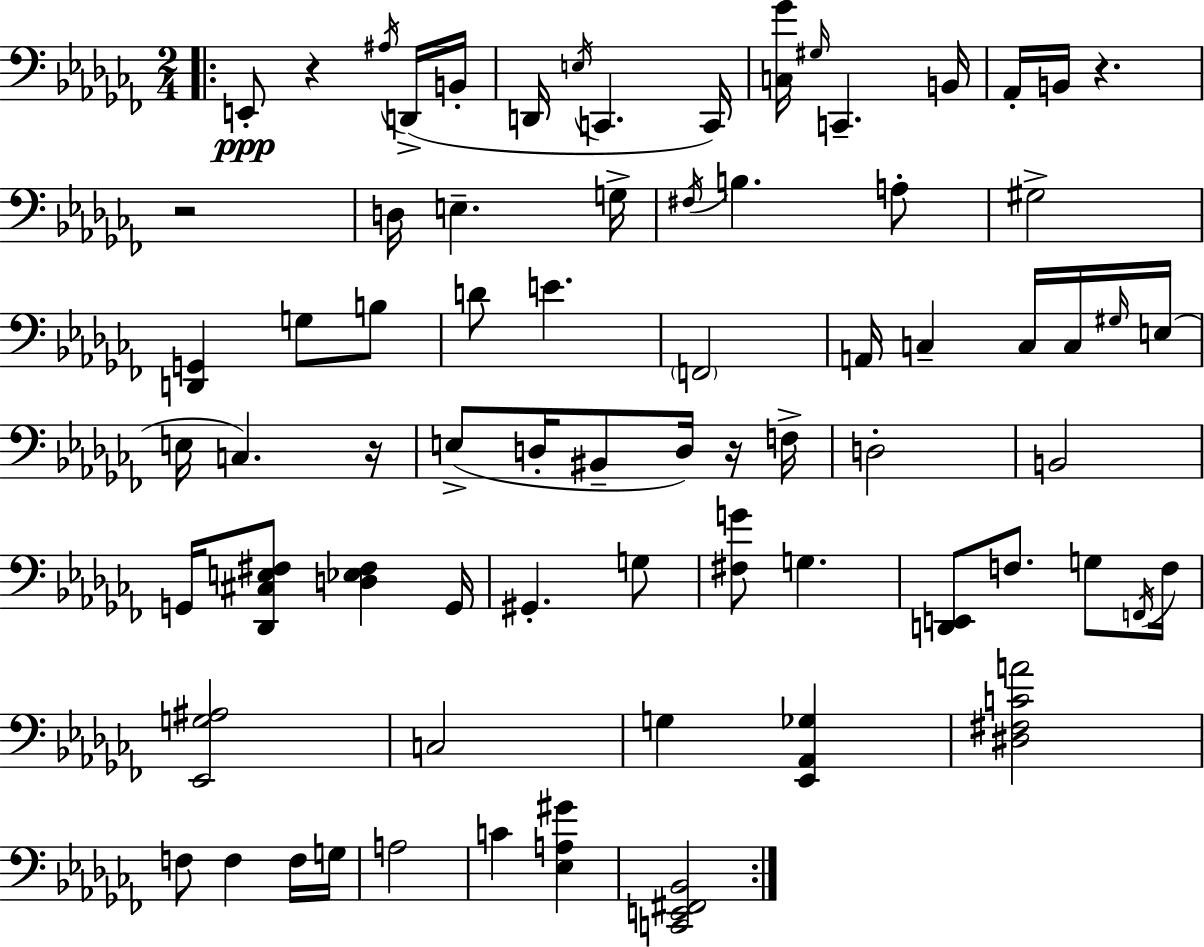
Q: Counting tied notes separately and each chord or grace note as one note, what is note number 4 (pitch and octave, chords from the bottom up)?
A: B2